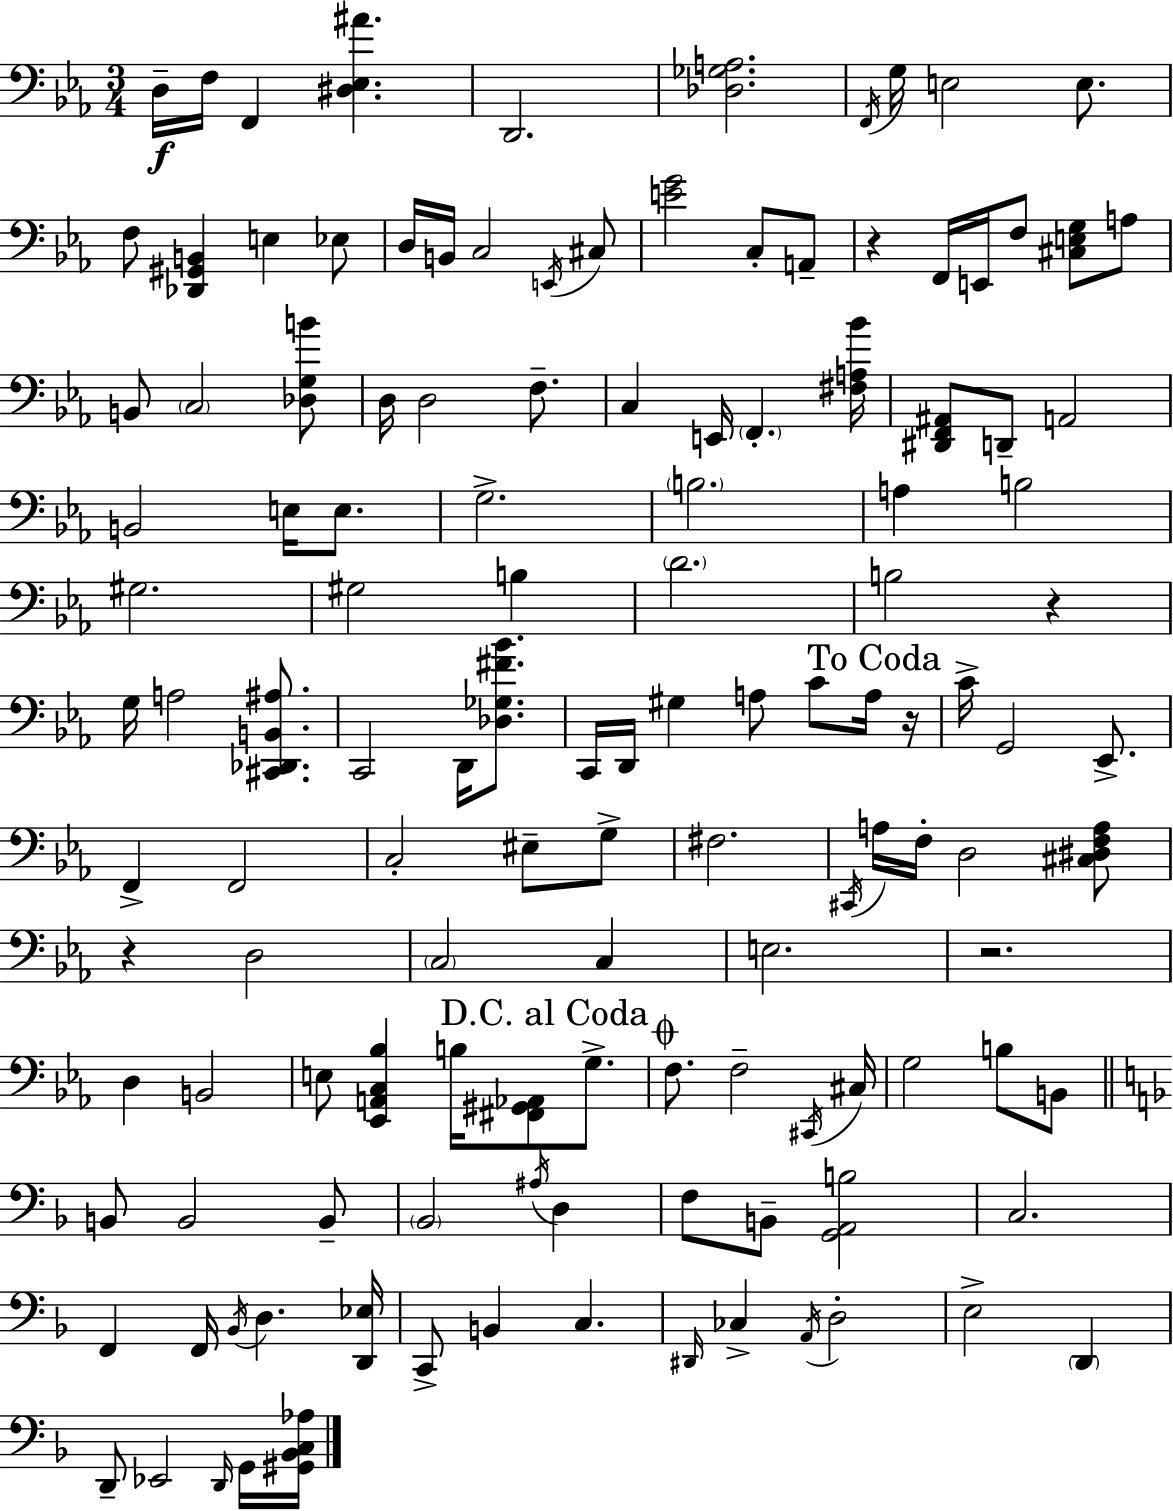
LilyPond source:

{
  \clef bass
  \numericTimeSignature
  \time 3/4
  \key c \minor
  d16--\f f16 f,4 <dis ees ais'>4. | d,2. | <des ges a>2. | \acciaccatura { f,16 } g16 e2 e8. | \break f8 <des, gis, b,>4 e4 ees8 | d16 b,16 c2 \acciaccatura { e,16 } cis8 | <e' g'>2 c8-. a,8-- | r4 f,16 e,16 f8 <cis e g>8 a8 | \break b,8 \parenthesize c2 <des g b'>8 | d16 d2 f8.-- | c4 e,16 \parenthesize f,4.-. <fis a bes'>16 | <dis, f, ais,>8 d,8-- a,2 | \break b,2 e16 e8. | g2.-> | \parenthesize b2. | a4 b2 | \break gis2. | gis2 b4 | \parenthesize d'2. | b2 r4 | \break g16 a2 <cis, des, b, ais>8. | c,2 d,16 <des ges fis' bes'>8. | c,16 d,16 gis4 a8 c'8 a16 r16 | \once \override Score.RehearsalMark.break-visibility = #begin-of-line-invisible \once \override Score.RehearsalMark.self-alignment-X = #RIGHT \mark "To Coda" c'16-> g,2 ees,8.-> | \break f,4-> f,2 | c2-. eis8-- g8-> | fis2. | \acciaccatura { cis,16 } a16 f16-. d2 <cis dis f a>8 | \break r4 d2 | \parenthesize c2 c4 | e2. | r2. | \break d4 b,2 | e8 <ees, a, c bes>4 b16 <fis, gis, aes,>8 g8.-> | \once \override Score.RehearsalMark.break-visibility = #begin-of-line-invisible \once \override Score.RehearsalMark.self-alignment-X = #RIGHT \mark "D.C. al Coda" <>^\markup { \musicglyph "scripts.coda" } f8. f2-- \acciaccatura { cis,16 } cis16 | g2 b8 b,8 | \break \bar "||" \break \key d \minor b,8 b,2 b,8-- | \parenthesize bes,2 \acciaccatura { ais16 } d4 | f8 b,8-- <g, a, b>2 | c2. | \break f,4 f,16 \acciaccatura { bes,16 } d4. <d, ees>16 | c,8-> b,4 c4. | \grace { dis,16 } ces4-> \acciaccatura { a,16 } d2-. | e2-> \parenthesize d,4 | \break d,8-- ees,2 \grace { d,16 } g,16 <gis, bes, c aes>16 | \bar "|."
}